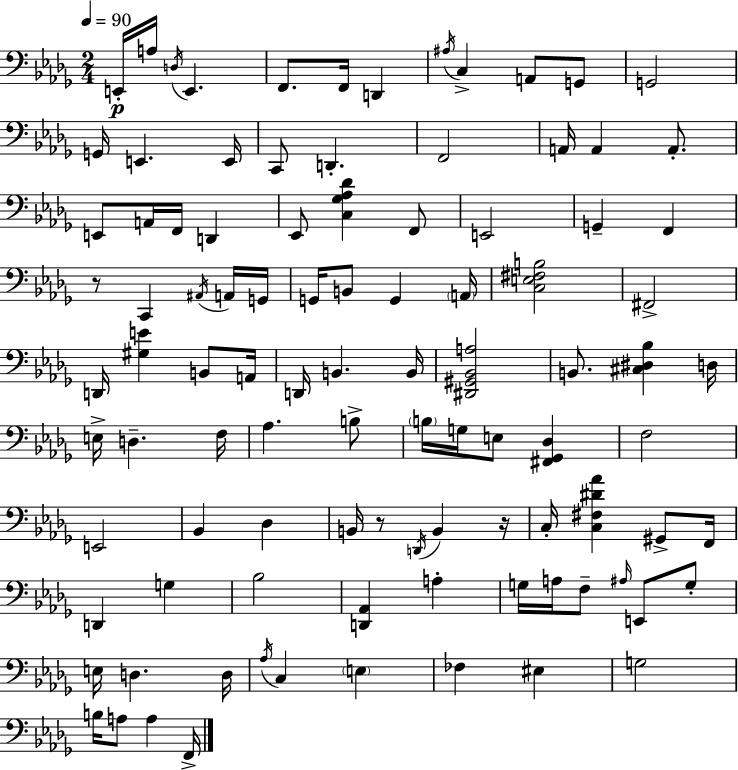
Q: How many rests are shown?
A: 3